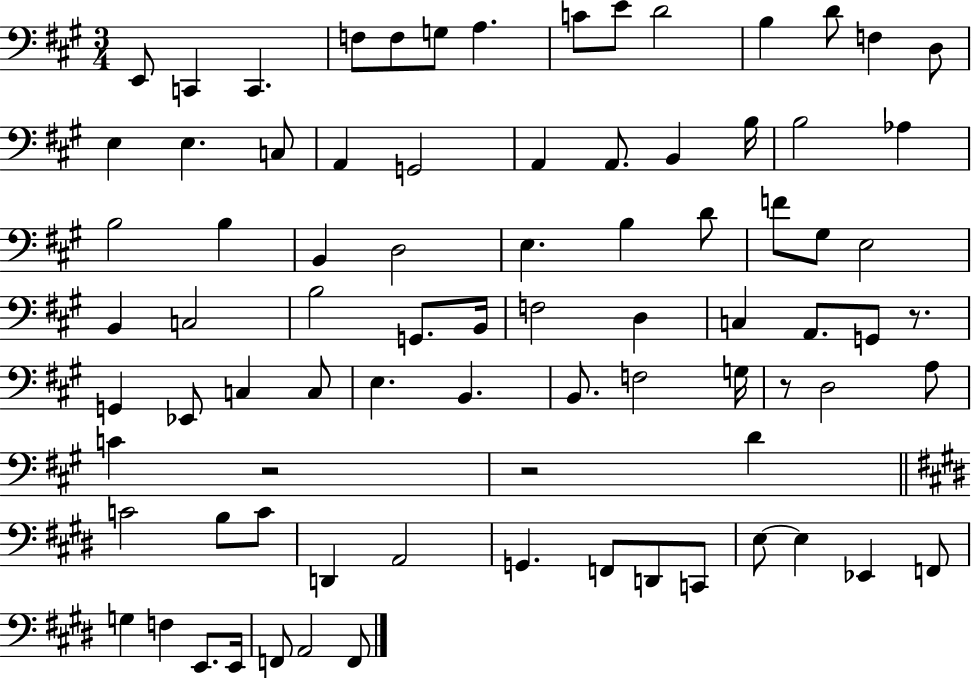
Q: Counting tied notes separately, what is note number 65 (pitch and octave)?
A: F2